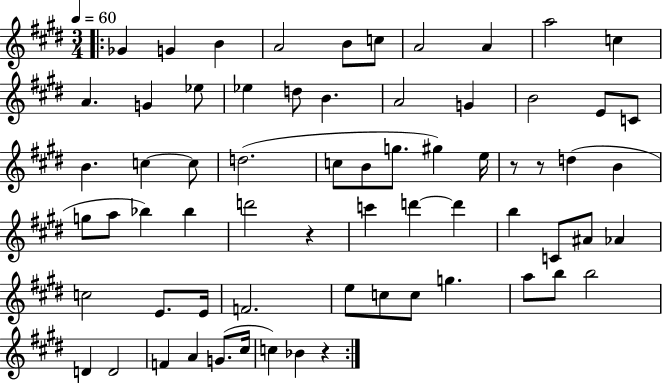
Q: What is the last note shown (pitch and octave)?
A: Bb4